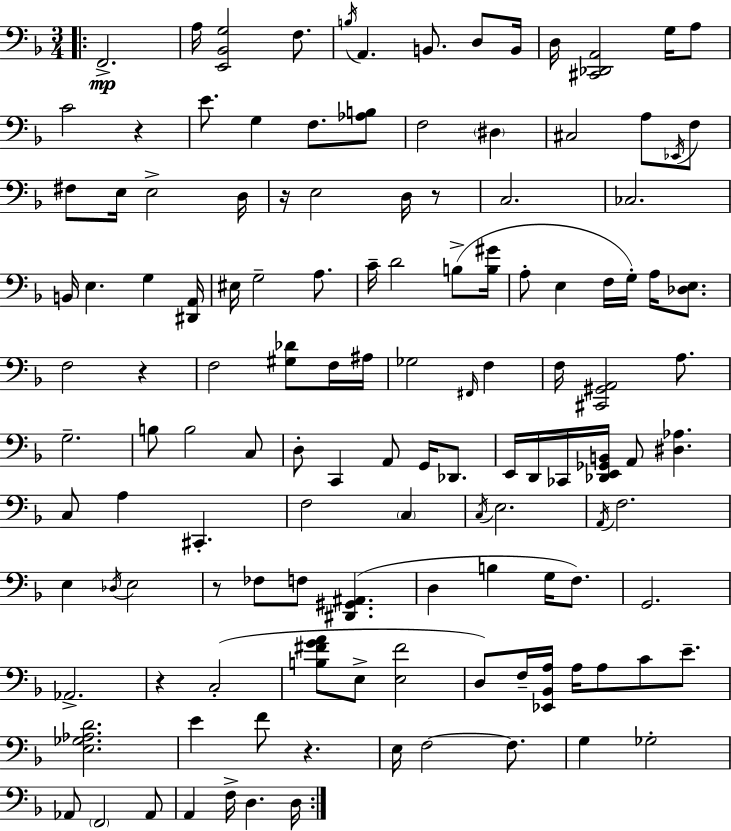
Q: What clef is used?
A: bass